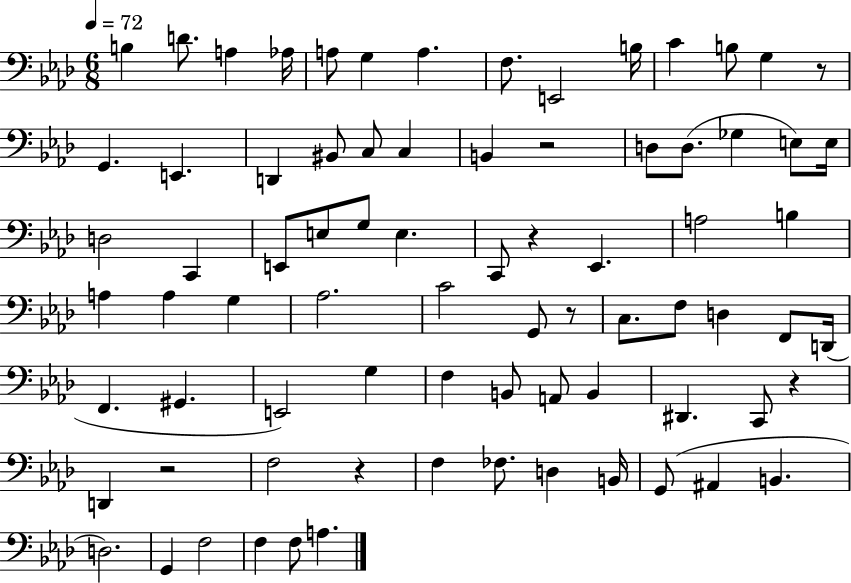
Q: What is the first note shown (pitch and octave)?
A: B3